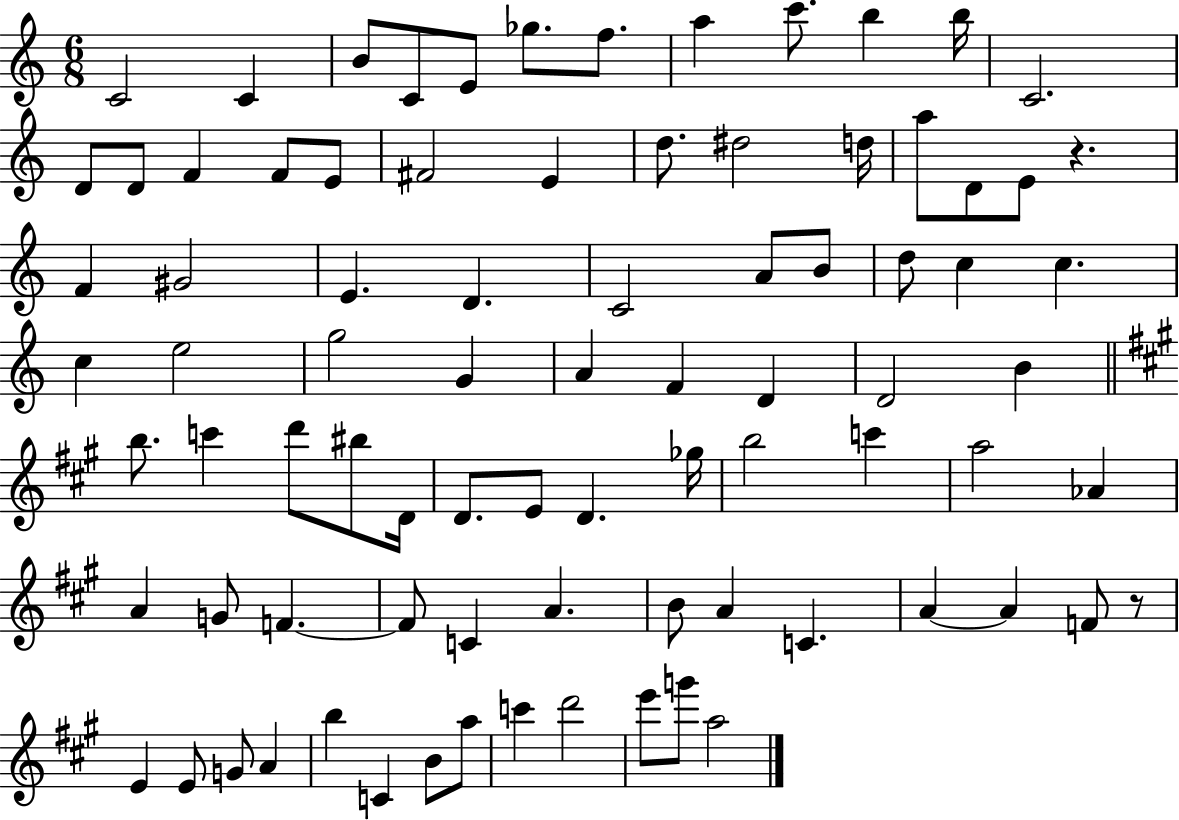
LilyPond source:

{
  \clef treble
  \numericTimeSignature
  \time 6/8
  \key c \major
  c'2 c'4 | b'8 c'8 e'8 ges''8. f''8. | a''4 c'''8. b''4 b''16 | c'2. | \break d'8 d'8 f'4 f'8 e'8 | fis'2 e'4 | d''8. dis''2 d''16 | a''8 d'8 e'8 r4. | \break f'4 gis'2 | e'4. d'4. | c'2 a'8 b'8 | d''8 c''4 c''4. | \break c''4 e''2 | g''2 g'4 | a'4 f'4 d'4 | d'2 b'4 | \break \bar "||" \break \key a \major b''8. c'''4 d'''8 bis''8 d'16 | d'8. e'8 d'4. ges''16 | b''2 c'''4 | a''2 aes'4 | \break a'4 g'8 f'4.~ | f'8 c'4 a'4. | b'8 a'4 c'4. | a'4~ a'4 f'8 r8 | \break e'4 e'8 g'8 a'4 | b''4 c'4 b'8 a''8 | c'''4 d'''2 | e'''8 g'''8 a''2 | \break \bar "|."
}